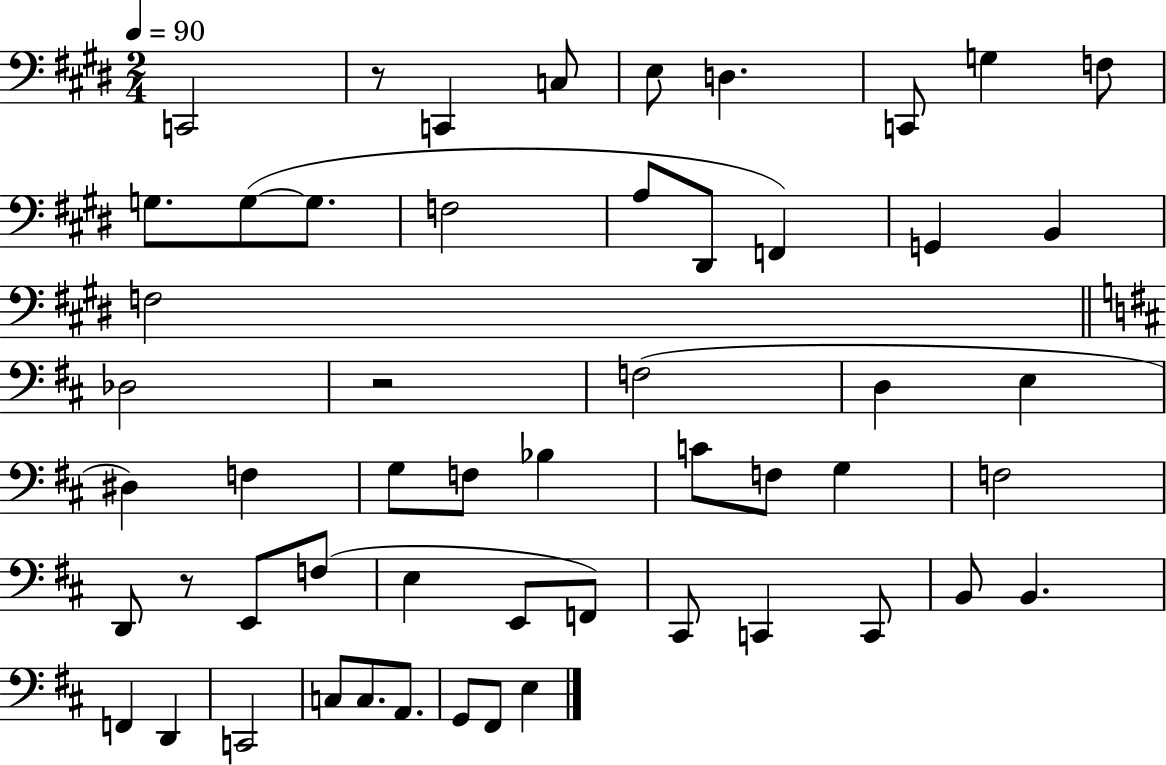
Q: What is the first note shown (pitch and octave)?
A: C2